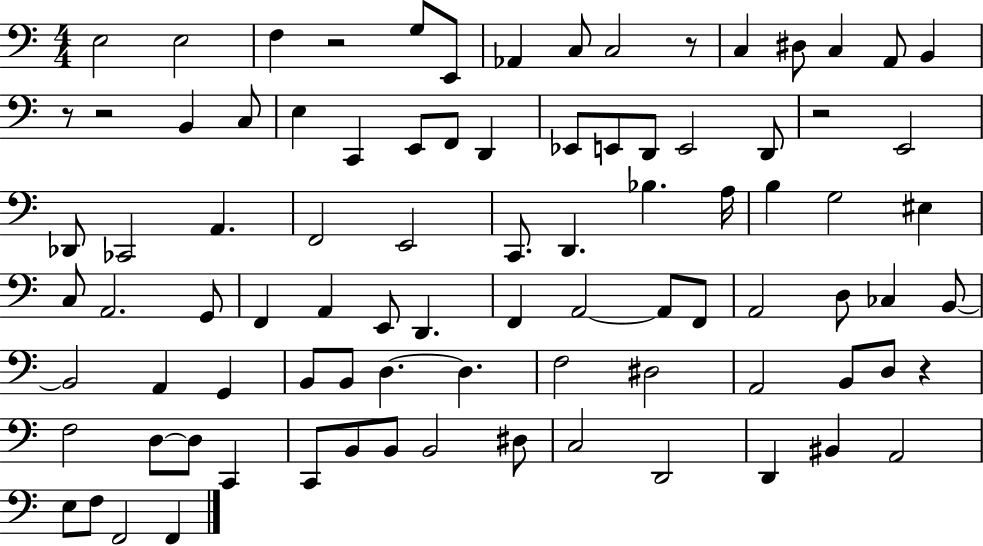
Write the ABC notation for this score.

X:1
T:
M:4/4
L:1/8
K:C clef=bass
E,4 E,4 | F,2 z4 G, E,, | _A,,2 C, C,4 z | C,2 ^D, C,2 A,, B,,2 |
z z4 B,,2 C, | E,2 C,,2 E,, F,, D,,2 | _E,, =E,, D,, =E,,4 D,, | z4 E,,4 |
_D,, _C,,4 A,,3 | F,,4 E,,4 | C,,3/2 D,,3 _B,3 A,/2 | B,2 G,4 ^E,2 |
C, A,,6 G,, | F,,2 A,,2 E,, D,,3 | F,,2 A,,4- A,, F,, | A,,4 D, _C,2 B,,- |
B,,4 A,,2 G,,2 | B,, B,, D,3- D,3 | F,4 ^D,4 | A,,4 B,, D, z2 |
F,4 D,- D, C,,2 | C,, B,, B,, B,,4 ^D, | C,4 D,,4 | D,,2 ^B,,2 A,,4 |
E, F, F,,4 F,,2 |]